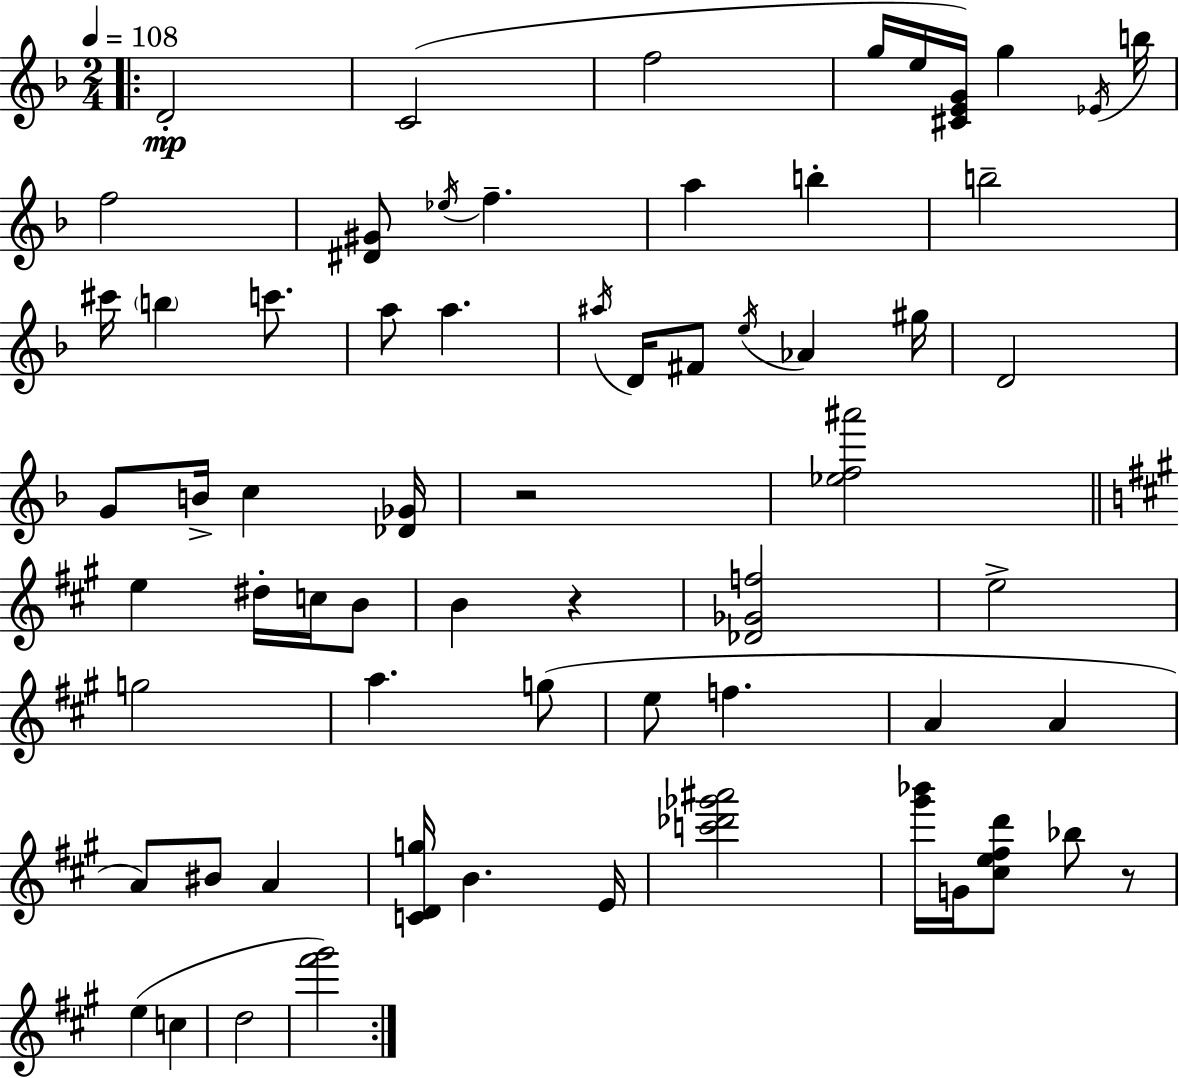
D4/h C4/h F5/h G5/s E5/s [C#4,E4,G4]/s G5/q {Eb4/s} B5/s F5/h [D#4,G#4]/e {Eb5/s} F5/q. A5/q B5/q B5/h C#6/s B5/q C6/e. A5/e A5/q. {A#5/s} D4/s F#4/e {E5/s} Ab4/q G#5/s D4/h G4/e B4/s C5/q [Db4,Gb4]/s R/h [Eb5,F5,A#6]/h E5/q D#5/s C5/s B4/e B4/q R/q [Db4,Gb4,F5]/h E5/h G5/h A5/q. G5/e E5/e F5/q. A4/q A4/q A4/e B#4/e A4/q [C4,D4,G5]/s B4/q. E4/s [C6,Db6,Gb6,A#6]/h [G#6,Bb6]/s G4/s [C#5,E5,F#5,D6]/e Bb5/e R/e E5/q C5/q D5/h [F#6,G#6]/h